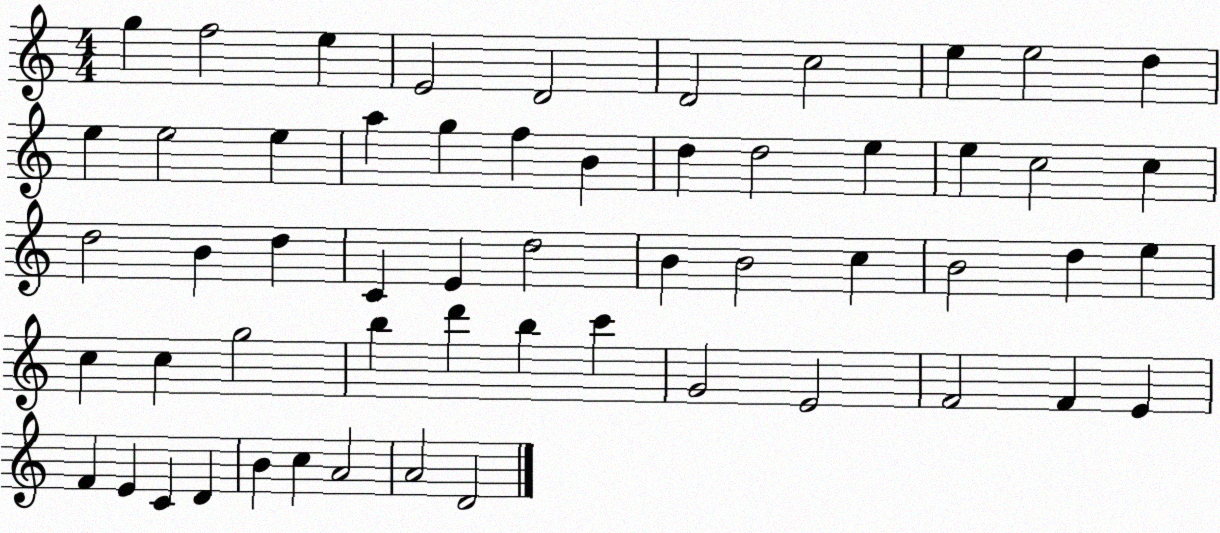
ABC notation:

X:1
T:
M:4/4
L:1/8
K:C
g2 f4 e2 | E4 D4 | D4 c4 | e2 e4 d2 |
e2 e4 e2 | a2 g2 f2 B2 | d2 d4 e2 | e2 c4 c2 |
d4 B2 d2 | C2 E2 d4 | B2 B4 c2 | B4 d2 e2 |
c2 c2 g4 | b2 d'2 b2 c'2 | G4 E4 | F4 F2 E2 |
F2 E2 C2 D2 | B2 c2 A4 | A4 D4 |]